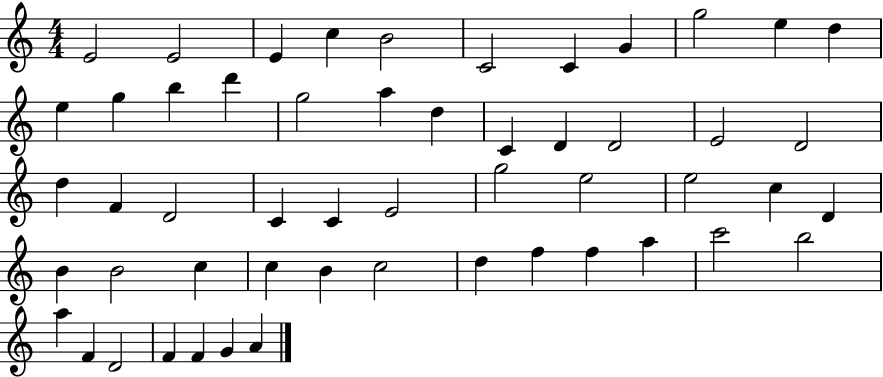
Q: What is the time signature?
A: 4/4